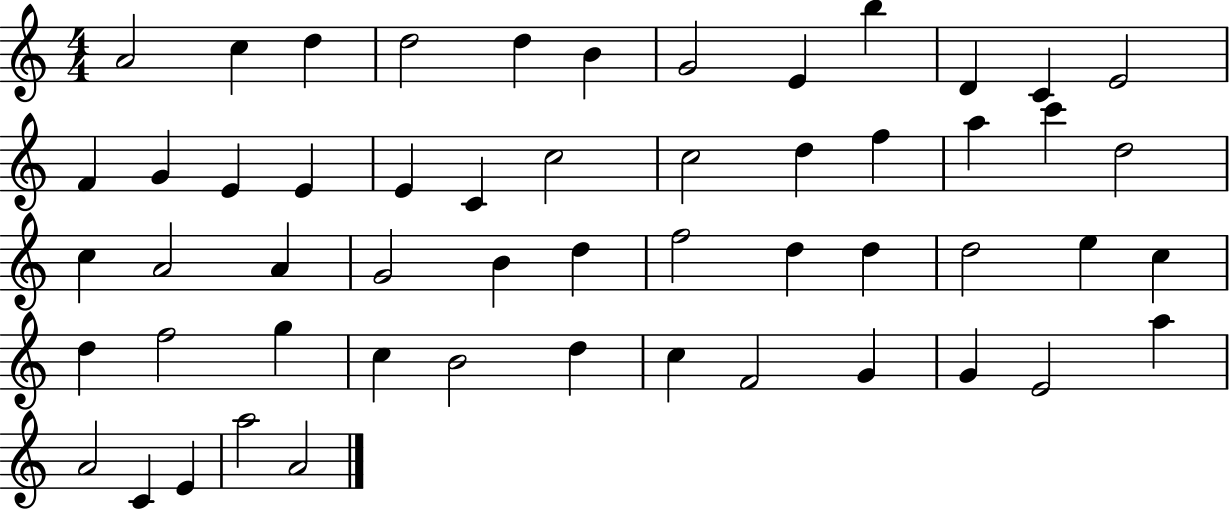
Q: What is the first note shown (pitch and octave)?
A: A4